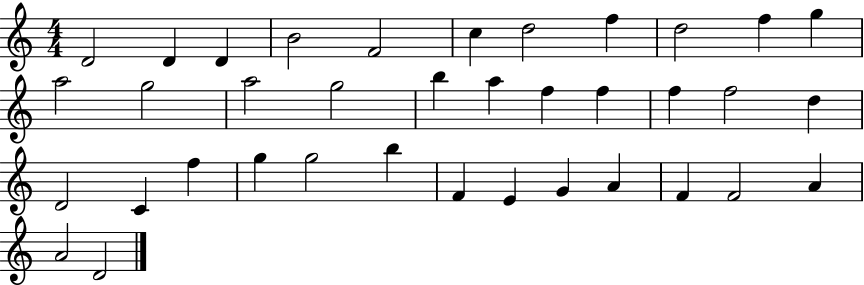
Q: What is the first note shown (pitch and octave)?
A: D4